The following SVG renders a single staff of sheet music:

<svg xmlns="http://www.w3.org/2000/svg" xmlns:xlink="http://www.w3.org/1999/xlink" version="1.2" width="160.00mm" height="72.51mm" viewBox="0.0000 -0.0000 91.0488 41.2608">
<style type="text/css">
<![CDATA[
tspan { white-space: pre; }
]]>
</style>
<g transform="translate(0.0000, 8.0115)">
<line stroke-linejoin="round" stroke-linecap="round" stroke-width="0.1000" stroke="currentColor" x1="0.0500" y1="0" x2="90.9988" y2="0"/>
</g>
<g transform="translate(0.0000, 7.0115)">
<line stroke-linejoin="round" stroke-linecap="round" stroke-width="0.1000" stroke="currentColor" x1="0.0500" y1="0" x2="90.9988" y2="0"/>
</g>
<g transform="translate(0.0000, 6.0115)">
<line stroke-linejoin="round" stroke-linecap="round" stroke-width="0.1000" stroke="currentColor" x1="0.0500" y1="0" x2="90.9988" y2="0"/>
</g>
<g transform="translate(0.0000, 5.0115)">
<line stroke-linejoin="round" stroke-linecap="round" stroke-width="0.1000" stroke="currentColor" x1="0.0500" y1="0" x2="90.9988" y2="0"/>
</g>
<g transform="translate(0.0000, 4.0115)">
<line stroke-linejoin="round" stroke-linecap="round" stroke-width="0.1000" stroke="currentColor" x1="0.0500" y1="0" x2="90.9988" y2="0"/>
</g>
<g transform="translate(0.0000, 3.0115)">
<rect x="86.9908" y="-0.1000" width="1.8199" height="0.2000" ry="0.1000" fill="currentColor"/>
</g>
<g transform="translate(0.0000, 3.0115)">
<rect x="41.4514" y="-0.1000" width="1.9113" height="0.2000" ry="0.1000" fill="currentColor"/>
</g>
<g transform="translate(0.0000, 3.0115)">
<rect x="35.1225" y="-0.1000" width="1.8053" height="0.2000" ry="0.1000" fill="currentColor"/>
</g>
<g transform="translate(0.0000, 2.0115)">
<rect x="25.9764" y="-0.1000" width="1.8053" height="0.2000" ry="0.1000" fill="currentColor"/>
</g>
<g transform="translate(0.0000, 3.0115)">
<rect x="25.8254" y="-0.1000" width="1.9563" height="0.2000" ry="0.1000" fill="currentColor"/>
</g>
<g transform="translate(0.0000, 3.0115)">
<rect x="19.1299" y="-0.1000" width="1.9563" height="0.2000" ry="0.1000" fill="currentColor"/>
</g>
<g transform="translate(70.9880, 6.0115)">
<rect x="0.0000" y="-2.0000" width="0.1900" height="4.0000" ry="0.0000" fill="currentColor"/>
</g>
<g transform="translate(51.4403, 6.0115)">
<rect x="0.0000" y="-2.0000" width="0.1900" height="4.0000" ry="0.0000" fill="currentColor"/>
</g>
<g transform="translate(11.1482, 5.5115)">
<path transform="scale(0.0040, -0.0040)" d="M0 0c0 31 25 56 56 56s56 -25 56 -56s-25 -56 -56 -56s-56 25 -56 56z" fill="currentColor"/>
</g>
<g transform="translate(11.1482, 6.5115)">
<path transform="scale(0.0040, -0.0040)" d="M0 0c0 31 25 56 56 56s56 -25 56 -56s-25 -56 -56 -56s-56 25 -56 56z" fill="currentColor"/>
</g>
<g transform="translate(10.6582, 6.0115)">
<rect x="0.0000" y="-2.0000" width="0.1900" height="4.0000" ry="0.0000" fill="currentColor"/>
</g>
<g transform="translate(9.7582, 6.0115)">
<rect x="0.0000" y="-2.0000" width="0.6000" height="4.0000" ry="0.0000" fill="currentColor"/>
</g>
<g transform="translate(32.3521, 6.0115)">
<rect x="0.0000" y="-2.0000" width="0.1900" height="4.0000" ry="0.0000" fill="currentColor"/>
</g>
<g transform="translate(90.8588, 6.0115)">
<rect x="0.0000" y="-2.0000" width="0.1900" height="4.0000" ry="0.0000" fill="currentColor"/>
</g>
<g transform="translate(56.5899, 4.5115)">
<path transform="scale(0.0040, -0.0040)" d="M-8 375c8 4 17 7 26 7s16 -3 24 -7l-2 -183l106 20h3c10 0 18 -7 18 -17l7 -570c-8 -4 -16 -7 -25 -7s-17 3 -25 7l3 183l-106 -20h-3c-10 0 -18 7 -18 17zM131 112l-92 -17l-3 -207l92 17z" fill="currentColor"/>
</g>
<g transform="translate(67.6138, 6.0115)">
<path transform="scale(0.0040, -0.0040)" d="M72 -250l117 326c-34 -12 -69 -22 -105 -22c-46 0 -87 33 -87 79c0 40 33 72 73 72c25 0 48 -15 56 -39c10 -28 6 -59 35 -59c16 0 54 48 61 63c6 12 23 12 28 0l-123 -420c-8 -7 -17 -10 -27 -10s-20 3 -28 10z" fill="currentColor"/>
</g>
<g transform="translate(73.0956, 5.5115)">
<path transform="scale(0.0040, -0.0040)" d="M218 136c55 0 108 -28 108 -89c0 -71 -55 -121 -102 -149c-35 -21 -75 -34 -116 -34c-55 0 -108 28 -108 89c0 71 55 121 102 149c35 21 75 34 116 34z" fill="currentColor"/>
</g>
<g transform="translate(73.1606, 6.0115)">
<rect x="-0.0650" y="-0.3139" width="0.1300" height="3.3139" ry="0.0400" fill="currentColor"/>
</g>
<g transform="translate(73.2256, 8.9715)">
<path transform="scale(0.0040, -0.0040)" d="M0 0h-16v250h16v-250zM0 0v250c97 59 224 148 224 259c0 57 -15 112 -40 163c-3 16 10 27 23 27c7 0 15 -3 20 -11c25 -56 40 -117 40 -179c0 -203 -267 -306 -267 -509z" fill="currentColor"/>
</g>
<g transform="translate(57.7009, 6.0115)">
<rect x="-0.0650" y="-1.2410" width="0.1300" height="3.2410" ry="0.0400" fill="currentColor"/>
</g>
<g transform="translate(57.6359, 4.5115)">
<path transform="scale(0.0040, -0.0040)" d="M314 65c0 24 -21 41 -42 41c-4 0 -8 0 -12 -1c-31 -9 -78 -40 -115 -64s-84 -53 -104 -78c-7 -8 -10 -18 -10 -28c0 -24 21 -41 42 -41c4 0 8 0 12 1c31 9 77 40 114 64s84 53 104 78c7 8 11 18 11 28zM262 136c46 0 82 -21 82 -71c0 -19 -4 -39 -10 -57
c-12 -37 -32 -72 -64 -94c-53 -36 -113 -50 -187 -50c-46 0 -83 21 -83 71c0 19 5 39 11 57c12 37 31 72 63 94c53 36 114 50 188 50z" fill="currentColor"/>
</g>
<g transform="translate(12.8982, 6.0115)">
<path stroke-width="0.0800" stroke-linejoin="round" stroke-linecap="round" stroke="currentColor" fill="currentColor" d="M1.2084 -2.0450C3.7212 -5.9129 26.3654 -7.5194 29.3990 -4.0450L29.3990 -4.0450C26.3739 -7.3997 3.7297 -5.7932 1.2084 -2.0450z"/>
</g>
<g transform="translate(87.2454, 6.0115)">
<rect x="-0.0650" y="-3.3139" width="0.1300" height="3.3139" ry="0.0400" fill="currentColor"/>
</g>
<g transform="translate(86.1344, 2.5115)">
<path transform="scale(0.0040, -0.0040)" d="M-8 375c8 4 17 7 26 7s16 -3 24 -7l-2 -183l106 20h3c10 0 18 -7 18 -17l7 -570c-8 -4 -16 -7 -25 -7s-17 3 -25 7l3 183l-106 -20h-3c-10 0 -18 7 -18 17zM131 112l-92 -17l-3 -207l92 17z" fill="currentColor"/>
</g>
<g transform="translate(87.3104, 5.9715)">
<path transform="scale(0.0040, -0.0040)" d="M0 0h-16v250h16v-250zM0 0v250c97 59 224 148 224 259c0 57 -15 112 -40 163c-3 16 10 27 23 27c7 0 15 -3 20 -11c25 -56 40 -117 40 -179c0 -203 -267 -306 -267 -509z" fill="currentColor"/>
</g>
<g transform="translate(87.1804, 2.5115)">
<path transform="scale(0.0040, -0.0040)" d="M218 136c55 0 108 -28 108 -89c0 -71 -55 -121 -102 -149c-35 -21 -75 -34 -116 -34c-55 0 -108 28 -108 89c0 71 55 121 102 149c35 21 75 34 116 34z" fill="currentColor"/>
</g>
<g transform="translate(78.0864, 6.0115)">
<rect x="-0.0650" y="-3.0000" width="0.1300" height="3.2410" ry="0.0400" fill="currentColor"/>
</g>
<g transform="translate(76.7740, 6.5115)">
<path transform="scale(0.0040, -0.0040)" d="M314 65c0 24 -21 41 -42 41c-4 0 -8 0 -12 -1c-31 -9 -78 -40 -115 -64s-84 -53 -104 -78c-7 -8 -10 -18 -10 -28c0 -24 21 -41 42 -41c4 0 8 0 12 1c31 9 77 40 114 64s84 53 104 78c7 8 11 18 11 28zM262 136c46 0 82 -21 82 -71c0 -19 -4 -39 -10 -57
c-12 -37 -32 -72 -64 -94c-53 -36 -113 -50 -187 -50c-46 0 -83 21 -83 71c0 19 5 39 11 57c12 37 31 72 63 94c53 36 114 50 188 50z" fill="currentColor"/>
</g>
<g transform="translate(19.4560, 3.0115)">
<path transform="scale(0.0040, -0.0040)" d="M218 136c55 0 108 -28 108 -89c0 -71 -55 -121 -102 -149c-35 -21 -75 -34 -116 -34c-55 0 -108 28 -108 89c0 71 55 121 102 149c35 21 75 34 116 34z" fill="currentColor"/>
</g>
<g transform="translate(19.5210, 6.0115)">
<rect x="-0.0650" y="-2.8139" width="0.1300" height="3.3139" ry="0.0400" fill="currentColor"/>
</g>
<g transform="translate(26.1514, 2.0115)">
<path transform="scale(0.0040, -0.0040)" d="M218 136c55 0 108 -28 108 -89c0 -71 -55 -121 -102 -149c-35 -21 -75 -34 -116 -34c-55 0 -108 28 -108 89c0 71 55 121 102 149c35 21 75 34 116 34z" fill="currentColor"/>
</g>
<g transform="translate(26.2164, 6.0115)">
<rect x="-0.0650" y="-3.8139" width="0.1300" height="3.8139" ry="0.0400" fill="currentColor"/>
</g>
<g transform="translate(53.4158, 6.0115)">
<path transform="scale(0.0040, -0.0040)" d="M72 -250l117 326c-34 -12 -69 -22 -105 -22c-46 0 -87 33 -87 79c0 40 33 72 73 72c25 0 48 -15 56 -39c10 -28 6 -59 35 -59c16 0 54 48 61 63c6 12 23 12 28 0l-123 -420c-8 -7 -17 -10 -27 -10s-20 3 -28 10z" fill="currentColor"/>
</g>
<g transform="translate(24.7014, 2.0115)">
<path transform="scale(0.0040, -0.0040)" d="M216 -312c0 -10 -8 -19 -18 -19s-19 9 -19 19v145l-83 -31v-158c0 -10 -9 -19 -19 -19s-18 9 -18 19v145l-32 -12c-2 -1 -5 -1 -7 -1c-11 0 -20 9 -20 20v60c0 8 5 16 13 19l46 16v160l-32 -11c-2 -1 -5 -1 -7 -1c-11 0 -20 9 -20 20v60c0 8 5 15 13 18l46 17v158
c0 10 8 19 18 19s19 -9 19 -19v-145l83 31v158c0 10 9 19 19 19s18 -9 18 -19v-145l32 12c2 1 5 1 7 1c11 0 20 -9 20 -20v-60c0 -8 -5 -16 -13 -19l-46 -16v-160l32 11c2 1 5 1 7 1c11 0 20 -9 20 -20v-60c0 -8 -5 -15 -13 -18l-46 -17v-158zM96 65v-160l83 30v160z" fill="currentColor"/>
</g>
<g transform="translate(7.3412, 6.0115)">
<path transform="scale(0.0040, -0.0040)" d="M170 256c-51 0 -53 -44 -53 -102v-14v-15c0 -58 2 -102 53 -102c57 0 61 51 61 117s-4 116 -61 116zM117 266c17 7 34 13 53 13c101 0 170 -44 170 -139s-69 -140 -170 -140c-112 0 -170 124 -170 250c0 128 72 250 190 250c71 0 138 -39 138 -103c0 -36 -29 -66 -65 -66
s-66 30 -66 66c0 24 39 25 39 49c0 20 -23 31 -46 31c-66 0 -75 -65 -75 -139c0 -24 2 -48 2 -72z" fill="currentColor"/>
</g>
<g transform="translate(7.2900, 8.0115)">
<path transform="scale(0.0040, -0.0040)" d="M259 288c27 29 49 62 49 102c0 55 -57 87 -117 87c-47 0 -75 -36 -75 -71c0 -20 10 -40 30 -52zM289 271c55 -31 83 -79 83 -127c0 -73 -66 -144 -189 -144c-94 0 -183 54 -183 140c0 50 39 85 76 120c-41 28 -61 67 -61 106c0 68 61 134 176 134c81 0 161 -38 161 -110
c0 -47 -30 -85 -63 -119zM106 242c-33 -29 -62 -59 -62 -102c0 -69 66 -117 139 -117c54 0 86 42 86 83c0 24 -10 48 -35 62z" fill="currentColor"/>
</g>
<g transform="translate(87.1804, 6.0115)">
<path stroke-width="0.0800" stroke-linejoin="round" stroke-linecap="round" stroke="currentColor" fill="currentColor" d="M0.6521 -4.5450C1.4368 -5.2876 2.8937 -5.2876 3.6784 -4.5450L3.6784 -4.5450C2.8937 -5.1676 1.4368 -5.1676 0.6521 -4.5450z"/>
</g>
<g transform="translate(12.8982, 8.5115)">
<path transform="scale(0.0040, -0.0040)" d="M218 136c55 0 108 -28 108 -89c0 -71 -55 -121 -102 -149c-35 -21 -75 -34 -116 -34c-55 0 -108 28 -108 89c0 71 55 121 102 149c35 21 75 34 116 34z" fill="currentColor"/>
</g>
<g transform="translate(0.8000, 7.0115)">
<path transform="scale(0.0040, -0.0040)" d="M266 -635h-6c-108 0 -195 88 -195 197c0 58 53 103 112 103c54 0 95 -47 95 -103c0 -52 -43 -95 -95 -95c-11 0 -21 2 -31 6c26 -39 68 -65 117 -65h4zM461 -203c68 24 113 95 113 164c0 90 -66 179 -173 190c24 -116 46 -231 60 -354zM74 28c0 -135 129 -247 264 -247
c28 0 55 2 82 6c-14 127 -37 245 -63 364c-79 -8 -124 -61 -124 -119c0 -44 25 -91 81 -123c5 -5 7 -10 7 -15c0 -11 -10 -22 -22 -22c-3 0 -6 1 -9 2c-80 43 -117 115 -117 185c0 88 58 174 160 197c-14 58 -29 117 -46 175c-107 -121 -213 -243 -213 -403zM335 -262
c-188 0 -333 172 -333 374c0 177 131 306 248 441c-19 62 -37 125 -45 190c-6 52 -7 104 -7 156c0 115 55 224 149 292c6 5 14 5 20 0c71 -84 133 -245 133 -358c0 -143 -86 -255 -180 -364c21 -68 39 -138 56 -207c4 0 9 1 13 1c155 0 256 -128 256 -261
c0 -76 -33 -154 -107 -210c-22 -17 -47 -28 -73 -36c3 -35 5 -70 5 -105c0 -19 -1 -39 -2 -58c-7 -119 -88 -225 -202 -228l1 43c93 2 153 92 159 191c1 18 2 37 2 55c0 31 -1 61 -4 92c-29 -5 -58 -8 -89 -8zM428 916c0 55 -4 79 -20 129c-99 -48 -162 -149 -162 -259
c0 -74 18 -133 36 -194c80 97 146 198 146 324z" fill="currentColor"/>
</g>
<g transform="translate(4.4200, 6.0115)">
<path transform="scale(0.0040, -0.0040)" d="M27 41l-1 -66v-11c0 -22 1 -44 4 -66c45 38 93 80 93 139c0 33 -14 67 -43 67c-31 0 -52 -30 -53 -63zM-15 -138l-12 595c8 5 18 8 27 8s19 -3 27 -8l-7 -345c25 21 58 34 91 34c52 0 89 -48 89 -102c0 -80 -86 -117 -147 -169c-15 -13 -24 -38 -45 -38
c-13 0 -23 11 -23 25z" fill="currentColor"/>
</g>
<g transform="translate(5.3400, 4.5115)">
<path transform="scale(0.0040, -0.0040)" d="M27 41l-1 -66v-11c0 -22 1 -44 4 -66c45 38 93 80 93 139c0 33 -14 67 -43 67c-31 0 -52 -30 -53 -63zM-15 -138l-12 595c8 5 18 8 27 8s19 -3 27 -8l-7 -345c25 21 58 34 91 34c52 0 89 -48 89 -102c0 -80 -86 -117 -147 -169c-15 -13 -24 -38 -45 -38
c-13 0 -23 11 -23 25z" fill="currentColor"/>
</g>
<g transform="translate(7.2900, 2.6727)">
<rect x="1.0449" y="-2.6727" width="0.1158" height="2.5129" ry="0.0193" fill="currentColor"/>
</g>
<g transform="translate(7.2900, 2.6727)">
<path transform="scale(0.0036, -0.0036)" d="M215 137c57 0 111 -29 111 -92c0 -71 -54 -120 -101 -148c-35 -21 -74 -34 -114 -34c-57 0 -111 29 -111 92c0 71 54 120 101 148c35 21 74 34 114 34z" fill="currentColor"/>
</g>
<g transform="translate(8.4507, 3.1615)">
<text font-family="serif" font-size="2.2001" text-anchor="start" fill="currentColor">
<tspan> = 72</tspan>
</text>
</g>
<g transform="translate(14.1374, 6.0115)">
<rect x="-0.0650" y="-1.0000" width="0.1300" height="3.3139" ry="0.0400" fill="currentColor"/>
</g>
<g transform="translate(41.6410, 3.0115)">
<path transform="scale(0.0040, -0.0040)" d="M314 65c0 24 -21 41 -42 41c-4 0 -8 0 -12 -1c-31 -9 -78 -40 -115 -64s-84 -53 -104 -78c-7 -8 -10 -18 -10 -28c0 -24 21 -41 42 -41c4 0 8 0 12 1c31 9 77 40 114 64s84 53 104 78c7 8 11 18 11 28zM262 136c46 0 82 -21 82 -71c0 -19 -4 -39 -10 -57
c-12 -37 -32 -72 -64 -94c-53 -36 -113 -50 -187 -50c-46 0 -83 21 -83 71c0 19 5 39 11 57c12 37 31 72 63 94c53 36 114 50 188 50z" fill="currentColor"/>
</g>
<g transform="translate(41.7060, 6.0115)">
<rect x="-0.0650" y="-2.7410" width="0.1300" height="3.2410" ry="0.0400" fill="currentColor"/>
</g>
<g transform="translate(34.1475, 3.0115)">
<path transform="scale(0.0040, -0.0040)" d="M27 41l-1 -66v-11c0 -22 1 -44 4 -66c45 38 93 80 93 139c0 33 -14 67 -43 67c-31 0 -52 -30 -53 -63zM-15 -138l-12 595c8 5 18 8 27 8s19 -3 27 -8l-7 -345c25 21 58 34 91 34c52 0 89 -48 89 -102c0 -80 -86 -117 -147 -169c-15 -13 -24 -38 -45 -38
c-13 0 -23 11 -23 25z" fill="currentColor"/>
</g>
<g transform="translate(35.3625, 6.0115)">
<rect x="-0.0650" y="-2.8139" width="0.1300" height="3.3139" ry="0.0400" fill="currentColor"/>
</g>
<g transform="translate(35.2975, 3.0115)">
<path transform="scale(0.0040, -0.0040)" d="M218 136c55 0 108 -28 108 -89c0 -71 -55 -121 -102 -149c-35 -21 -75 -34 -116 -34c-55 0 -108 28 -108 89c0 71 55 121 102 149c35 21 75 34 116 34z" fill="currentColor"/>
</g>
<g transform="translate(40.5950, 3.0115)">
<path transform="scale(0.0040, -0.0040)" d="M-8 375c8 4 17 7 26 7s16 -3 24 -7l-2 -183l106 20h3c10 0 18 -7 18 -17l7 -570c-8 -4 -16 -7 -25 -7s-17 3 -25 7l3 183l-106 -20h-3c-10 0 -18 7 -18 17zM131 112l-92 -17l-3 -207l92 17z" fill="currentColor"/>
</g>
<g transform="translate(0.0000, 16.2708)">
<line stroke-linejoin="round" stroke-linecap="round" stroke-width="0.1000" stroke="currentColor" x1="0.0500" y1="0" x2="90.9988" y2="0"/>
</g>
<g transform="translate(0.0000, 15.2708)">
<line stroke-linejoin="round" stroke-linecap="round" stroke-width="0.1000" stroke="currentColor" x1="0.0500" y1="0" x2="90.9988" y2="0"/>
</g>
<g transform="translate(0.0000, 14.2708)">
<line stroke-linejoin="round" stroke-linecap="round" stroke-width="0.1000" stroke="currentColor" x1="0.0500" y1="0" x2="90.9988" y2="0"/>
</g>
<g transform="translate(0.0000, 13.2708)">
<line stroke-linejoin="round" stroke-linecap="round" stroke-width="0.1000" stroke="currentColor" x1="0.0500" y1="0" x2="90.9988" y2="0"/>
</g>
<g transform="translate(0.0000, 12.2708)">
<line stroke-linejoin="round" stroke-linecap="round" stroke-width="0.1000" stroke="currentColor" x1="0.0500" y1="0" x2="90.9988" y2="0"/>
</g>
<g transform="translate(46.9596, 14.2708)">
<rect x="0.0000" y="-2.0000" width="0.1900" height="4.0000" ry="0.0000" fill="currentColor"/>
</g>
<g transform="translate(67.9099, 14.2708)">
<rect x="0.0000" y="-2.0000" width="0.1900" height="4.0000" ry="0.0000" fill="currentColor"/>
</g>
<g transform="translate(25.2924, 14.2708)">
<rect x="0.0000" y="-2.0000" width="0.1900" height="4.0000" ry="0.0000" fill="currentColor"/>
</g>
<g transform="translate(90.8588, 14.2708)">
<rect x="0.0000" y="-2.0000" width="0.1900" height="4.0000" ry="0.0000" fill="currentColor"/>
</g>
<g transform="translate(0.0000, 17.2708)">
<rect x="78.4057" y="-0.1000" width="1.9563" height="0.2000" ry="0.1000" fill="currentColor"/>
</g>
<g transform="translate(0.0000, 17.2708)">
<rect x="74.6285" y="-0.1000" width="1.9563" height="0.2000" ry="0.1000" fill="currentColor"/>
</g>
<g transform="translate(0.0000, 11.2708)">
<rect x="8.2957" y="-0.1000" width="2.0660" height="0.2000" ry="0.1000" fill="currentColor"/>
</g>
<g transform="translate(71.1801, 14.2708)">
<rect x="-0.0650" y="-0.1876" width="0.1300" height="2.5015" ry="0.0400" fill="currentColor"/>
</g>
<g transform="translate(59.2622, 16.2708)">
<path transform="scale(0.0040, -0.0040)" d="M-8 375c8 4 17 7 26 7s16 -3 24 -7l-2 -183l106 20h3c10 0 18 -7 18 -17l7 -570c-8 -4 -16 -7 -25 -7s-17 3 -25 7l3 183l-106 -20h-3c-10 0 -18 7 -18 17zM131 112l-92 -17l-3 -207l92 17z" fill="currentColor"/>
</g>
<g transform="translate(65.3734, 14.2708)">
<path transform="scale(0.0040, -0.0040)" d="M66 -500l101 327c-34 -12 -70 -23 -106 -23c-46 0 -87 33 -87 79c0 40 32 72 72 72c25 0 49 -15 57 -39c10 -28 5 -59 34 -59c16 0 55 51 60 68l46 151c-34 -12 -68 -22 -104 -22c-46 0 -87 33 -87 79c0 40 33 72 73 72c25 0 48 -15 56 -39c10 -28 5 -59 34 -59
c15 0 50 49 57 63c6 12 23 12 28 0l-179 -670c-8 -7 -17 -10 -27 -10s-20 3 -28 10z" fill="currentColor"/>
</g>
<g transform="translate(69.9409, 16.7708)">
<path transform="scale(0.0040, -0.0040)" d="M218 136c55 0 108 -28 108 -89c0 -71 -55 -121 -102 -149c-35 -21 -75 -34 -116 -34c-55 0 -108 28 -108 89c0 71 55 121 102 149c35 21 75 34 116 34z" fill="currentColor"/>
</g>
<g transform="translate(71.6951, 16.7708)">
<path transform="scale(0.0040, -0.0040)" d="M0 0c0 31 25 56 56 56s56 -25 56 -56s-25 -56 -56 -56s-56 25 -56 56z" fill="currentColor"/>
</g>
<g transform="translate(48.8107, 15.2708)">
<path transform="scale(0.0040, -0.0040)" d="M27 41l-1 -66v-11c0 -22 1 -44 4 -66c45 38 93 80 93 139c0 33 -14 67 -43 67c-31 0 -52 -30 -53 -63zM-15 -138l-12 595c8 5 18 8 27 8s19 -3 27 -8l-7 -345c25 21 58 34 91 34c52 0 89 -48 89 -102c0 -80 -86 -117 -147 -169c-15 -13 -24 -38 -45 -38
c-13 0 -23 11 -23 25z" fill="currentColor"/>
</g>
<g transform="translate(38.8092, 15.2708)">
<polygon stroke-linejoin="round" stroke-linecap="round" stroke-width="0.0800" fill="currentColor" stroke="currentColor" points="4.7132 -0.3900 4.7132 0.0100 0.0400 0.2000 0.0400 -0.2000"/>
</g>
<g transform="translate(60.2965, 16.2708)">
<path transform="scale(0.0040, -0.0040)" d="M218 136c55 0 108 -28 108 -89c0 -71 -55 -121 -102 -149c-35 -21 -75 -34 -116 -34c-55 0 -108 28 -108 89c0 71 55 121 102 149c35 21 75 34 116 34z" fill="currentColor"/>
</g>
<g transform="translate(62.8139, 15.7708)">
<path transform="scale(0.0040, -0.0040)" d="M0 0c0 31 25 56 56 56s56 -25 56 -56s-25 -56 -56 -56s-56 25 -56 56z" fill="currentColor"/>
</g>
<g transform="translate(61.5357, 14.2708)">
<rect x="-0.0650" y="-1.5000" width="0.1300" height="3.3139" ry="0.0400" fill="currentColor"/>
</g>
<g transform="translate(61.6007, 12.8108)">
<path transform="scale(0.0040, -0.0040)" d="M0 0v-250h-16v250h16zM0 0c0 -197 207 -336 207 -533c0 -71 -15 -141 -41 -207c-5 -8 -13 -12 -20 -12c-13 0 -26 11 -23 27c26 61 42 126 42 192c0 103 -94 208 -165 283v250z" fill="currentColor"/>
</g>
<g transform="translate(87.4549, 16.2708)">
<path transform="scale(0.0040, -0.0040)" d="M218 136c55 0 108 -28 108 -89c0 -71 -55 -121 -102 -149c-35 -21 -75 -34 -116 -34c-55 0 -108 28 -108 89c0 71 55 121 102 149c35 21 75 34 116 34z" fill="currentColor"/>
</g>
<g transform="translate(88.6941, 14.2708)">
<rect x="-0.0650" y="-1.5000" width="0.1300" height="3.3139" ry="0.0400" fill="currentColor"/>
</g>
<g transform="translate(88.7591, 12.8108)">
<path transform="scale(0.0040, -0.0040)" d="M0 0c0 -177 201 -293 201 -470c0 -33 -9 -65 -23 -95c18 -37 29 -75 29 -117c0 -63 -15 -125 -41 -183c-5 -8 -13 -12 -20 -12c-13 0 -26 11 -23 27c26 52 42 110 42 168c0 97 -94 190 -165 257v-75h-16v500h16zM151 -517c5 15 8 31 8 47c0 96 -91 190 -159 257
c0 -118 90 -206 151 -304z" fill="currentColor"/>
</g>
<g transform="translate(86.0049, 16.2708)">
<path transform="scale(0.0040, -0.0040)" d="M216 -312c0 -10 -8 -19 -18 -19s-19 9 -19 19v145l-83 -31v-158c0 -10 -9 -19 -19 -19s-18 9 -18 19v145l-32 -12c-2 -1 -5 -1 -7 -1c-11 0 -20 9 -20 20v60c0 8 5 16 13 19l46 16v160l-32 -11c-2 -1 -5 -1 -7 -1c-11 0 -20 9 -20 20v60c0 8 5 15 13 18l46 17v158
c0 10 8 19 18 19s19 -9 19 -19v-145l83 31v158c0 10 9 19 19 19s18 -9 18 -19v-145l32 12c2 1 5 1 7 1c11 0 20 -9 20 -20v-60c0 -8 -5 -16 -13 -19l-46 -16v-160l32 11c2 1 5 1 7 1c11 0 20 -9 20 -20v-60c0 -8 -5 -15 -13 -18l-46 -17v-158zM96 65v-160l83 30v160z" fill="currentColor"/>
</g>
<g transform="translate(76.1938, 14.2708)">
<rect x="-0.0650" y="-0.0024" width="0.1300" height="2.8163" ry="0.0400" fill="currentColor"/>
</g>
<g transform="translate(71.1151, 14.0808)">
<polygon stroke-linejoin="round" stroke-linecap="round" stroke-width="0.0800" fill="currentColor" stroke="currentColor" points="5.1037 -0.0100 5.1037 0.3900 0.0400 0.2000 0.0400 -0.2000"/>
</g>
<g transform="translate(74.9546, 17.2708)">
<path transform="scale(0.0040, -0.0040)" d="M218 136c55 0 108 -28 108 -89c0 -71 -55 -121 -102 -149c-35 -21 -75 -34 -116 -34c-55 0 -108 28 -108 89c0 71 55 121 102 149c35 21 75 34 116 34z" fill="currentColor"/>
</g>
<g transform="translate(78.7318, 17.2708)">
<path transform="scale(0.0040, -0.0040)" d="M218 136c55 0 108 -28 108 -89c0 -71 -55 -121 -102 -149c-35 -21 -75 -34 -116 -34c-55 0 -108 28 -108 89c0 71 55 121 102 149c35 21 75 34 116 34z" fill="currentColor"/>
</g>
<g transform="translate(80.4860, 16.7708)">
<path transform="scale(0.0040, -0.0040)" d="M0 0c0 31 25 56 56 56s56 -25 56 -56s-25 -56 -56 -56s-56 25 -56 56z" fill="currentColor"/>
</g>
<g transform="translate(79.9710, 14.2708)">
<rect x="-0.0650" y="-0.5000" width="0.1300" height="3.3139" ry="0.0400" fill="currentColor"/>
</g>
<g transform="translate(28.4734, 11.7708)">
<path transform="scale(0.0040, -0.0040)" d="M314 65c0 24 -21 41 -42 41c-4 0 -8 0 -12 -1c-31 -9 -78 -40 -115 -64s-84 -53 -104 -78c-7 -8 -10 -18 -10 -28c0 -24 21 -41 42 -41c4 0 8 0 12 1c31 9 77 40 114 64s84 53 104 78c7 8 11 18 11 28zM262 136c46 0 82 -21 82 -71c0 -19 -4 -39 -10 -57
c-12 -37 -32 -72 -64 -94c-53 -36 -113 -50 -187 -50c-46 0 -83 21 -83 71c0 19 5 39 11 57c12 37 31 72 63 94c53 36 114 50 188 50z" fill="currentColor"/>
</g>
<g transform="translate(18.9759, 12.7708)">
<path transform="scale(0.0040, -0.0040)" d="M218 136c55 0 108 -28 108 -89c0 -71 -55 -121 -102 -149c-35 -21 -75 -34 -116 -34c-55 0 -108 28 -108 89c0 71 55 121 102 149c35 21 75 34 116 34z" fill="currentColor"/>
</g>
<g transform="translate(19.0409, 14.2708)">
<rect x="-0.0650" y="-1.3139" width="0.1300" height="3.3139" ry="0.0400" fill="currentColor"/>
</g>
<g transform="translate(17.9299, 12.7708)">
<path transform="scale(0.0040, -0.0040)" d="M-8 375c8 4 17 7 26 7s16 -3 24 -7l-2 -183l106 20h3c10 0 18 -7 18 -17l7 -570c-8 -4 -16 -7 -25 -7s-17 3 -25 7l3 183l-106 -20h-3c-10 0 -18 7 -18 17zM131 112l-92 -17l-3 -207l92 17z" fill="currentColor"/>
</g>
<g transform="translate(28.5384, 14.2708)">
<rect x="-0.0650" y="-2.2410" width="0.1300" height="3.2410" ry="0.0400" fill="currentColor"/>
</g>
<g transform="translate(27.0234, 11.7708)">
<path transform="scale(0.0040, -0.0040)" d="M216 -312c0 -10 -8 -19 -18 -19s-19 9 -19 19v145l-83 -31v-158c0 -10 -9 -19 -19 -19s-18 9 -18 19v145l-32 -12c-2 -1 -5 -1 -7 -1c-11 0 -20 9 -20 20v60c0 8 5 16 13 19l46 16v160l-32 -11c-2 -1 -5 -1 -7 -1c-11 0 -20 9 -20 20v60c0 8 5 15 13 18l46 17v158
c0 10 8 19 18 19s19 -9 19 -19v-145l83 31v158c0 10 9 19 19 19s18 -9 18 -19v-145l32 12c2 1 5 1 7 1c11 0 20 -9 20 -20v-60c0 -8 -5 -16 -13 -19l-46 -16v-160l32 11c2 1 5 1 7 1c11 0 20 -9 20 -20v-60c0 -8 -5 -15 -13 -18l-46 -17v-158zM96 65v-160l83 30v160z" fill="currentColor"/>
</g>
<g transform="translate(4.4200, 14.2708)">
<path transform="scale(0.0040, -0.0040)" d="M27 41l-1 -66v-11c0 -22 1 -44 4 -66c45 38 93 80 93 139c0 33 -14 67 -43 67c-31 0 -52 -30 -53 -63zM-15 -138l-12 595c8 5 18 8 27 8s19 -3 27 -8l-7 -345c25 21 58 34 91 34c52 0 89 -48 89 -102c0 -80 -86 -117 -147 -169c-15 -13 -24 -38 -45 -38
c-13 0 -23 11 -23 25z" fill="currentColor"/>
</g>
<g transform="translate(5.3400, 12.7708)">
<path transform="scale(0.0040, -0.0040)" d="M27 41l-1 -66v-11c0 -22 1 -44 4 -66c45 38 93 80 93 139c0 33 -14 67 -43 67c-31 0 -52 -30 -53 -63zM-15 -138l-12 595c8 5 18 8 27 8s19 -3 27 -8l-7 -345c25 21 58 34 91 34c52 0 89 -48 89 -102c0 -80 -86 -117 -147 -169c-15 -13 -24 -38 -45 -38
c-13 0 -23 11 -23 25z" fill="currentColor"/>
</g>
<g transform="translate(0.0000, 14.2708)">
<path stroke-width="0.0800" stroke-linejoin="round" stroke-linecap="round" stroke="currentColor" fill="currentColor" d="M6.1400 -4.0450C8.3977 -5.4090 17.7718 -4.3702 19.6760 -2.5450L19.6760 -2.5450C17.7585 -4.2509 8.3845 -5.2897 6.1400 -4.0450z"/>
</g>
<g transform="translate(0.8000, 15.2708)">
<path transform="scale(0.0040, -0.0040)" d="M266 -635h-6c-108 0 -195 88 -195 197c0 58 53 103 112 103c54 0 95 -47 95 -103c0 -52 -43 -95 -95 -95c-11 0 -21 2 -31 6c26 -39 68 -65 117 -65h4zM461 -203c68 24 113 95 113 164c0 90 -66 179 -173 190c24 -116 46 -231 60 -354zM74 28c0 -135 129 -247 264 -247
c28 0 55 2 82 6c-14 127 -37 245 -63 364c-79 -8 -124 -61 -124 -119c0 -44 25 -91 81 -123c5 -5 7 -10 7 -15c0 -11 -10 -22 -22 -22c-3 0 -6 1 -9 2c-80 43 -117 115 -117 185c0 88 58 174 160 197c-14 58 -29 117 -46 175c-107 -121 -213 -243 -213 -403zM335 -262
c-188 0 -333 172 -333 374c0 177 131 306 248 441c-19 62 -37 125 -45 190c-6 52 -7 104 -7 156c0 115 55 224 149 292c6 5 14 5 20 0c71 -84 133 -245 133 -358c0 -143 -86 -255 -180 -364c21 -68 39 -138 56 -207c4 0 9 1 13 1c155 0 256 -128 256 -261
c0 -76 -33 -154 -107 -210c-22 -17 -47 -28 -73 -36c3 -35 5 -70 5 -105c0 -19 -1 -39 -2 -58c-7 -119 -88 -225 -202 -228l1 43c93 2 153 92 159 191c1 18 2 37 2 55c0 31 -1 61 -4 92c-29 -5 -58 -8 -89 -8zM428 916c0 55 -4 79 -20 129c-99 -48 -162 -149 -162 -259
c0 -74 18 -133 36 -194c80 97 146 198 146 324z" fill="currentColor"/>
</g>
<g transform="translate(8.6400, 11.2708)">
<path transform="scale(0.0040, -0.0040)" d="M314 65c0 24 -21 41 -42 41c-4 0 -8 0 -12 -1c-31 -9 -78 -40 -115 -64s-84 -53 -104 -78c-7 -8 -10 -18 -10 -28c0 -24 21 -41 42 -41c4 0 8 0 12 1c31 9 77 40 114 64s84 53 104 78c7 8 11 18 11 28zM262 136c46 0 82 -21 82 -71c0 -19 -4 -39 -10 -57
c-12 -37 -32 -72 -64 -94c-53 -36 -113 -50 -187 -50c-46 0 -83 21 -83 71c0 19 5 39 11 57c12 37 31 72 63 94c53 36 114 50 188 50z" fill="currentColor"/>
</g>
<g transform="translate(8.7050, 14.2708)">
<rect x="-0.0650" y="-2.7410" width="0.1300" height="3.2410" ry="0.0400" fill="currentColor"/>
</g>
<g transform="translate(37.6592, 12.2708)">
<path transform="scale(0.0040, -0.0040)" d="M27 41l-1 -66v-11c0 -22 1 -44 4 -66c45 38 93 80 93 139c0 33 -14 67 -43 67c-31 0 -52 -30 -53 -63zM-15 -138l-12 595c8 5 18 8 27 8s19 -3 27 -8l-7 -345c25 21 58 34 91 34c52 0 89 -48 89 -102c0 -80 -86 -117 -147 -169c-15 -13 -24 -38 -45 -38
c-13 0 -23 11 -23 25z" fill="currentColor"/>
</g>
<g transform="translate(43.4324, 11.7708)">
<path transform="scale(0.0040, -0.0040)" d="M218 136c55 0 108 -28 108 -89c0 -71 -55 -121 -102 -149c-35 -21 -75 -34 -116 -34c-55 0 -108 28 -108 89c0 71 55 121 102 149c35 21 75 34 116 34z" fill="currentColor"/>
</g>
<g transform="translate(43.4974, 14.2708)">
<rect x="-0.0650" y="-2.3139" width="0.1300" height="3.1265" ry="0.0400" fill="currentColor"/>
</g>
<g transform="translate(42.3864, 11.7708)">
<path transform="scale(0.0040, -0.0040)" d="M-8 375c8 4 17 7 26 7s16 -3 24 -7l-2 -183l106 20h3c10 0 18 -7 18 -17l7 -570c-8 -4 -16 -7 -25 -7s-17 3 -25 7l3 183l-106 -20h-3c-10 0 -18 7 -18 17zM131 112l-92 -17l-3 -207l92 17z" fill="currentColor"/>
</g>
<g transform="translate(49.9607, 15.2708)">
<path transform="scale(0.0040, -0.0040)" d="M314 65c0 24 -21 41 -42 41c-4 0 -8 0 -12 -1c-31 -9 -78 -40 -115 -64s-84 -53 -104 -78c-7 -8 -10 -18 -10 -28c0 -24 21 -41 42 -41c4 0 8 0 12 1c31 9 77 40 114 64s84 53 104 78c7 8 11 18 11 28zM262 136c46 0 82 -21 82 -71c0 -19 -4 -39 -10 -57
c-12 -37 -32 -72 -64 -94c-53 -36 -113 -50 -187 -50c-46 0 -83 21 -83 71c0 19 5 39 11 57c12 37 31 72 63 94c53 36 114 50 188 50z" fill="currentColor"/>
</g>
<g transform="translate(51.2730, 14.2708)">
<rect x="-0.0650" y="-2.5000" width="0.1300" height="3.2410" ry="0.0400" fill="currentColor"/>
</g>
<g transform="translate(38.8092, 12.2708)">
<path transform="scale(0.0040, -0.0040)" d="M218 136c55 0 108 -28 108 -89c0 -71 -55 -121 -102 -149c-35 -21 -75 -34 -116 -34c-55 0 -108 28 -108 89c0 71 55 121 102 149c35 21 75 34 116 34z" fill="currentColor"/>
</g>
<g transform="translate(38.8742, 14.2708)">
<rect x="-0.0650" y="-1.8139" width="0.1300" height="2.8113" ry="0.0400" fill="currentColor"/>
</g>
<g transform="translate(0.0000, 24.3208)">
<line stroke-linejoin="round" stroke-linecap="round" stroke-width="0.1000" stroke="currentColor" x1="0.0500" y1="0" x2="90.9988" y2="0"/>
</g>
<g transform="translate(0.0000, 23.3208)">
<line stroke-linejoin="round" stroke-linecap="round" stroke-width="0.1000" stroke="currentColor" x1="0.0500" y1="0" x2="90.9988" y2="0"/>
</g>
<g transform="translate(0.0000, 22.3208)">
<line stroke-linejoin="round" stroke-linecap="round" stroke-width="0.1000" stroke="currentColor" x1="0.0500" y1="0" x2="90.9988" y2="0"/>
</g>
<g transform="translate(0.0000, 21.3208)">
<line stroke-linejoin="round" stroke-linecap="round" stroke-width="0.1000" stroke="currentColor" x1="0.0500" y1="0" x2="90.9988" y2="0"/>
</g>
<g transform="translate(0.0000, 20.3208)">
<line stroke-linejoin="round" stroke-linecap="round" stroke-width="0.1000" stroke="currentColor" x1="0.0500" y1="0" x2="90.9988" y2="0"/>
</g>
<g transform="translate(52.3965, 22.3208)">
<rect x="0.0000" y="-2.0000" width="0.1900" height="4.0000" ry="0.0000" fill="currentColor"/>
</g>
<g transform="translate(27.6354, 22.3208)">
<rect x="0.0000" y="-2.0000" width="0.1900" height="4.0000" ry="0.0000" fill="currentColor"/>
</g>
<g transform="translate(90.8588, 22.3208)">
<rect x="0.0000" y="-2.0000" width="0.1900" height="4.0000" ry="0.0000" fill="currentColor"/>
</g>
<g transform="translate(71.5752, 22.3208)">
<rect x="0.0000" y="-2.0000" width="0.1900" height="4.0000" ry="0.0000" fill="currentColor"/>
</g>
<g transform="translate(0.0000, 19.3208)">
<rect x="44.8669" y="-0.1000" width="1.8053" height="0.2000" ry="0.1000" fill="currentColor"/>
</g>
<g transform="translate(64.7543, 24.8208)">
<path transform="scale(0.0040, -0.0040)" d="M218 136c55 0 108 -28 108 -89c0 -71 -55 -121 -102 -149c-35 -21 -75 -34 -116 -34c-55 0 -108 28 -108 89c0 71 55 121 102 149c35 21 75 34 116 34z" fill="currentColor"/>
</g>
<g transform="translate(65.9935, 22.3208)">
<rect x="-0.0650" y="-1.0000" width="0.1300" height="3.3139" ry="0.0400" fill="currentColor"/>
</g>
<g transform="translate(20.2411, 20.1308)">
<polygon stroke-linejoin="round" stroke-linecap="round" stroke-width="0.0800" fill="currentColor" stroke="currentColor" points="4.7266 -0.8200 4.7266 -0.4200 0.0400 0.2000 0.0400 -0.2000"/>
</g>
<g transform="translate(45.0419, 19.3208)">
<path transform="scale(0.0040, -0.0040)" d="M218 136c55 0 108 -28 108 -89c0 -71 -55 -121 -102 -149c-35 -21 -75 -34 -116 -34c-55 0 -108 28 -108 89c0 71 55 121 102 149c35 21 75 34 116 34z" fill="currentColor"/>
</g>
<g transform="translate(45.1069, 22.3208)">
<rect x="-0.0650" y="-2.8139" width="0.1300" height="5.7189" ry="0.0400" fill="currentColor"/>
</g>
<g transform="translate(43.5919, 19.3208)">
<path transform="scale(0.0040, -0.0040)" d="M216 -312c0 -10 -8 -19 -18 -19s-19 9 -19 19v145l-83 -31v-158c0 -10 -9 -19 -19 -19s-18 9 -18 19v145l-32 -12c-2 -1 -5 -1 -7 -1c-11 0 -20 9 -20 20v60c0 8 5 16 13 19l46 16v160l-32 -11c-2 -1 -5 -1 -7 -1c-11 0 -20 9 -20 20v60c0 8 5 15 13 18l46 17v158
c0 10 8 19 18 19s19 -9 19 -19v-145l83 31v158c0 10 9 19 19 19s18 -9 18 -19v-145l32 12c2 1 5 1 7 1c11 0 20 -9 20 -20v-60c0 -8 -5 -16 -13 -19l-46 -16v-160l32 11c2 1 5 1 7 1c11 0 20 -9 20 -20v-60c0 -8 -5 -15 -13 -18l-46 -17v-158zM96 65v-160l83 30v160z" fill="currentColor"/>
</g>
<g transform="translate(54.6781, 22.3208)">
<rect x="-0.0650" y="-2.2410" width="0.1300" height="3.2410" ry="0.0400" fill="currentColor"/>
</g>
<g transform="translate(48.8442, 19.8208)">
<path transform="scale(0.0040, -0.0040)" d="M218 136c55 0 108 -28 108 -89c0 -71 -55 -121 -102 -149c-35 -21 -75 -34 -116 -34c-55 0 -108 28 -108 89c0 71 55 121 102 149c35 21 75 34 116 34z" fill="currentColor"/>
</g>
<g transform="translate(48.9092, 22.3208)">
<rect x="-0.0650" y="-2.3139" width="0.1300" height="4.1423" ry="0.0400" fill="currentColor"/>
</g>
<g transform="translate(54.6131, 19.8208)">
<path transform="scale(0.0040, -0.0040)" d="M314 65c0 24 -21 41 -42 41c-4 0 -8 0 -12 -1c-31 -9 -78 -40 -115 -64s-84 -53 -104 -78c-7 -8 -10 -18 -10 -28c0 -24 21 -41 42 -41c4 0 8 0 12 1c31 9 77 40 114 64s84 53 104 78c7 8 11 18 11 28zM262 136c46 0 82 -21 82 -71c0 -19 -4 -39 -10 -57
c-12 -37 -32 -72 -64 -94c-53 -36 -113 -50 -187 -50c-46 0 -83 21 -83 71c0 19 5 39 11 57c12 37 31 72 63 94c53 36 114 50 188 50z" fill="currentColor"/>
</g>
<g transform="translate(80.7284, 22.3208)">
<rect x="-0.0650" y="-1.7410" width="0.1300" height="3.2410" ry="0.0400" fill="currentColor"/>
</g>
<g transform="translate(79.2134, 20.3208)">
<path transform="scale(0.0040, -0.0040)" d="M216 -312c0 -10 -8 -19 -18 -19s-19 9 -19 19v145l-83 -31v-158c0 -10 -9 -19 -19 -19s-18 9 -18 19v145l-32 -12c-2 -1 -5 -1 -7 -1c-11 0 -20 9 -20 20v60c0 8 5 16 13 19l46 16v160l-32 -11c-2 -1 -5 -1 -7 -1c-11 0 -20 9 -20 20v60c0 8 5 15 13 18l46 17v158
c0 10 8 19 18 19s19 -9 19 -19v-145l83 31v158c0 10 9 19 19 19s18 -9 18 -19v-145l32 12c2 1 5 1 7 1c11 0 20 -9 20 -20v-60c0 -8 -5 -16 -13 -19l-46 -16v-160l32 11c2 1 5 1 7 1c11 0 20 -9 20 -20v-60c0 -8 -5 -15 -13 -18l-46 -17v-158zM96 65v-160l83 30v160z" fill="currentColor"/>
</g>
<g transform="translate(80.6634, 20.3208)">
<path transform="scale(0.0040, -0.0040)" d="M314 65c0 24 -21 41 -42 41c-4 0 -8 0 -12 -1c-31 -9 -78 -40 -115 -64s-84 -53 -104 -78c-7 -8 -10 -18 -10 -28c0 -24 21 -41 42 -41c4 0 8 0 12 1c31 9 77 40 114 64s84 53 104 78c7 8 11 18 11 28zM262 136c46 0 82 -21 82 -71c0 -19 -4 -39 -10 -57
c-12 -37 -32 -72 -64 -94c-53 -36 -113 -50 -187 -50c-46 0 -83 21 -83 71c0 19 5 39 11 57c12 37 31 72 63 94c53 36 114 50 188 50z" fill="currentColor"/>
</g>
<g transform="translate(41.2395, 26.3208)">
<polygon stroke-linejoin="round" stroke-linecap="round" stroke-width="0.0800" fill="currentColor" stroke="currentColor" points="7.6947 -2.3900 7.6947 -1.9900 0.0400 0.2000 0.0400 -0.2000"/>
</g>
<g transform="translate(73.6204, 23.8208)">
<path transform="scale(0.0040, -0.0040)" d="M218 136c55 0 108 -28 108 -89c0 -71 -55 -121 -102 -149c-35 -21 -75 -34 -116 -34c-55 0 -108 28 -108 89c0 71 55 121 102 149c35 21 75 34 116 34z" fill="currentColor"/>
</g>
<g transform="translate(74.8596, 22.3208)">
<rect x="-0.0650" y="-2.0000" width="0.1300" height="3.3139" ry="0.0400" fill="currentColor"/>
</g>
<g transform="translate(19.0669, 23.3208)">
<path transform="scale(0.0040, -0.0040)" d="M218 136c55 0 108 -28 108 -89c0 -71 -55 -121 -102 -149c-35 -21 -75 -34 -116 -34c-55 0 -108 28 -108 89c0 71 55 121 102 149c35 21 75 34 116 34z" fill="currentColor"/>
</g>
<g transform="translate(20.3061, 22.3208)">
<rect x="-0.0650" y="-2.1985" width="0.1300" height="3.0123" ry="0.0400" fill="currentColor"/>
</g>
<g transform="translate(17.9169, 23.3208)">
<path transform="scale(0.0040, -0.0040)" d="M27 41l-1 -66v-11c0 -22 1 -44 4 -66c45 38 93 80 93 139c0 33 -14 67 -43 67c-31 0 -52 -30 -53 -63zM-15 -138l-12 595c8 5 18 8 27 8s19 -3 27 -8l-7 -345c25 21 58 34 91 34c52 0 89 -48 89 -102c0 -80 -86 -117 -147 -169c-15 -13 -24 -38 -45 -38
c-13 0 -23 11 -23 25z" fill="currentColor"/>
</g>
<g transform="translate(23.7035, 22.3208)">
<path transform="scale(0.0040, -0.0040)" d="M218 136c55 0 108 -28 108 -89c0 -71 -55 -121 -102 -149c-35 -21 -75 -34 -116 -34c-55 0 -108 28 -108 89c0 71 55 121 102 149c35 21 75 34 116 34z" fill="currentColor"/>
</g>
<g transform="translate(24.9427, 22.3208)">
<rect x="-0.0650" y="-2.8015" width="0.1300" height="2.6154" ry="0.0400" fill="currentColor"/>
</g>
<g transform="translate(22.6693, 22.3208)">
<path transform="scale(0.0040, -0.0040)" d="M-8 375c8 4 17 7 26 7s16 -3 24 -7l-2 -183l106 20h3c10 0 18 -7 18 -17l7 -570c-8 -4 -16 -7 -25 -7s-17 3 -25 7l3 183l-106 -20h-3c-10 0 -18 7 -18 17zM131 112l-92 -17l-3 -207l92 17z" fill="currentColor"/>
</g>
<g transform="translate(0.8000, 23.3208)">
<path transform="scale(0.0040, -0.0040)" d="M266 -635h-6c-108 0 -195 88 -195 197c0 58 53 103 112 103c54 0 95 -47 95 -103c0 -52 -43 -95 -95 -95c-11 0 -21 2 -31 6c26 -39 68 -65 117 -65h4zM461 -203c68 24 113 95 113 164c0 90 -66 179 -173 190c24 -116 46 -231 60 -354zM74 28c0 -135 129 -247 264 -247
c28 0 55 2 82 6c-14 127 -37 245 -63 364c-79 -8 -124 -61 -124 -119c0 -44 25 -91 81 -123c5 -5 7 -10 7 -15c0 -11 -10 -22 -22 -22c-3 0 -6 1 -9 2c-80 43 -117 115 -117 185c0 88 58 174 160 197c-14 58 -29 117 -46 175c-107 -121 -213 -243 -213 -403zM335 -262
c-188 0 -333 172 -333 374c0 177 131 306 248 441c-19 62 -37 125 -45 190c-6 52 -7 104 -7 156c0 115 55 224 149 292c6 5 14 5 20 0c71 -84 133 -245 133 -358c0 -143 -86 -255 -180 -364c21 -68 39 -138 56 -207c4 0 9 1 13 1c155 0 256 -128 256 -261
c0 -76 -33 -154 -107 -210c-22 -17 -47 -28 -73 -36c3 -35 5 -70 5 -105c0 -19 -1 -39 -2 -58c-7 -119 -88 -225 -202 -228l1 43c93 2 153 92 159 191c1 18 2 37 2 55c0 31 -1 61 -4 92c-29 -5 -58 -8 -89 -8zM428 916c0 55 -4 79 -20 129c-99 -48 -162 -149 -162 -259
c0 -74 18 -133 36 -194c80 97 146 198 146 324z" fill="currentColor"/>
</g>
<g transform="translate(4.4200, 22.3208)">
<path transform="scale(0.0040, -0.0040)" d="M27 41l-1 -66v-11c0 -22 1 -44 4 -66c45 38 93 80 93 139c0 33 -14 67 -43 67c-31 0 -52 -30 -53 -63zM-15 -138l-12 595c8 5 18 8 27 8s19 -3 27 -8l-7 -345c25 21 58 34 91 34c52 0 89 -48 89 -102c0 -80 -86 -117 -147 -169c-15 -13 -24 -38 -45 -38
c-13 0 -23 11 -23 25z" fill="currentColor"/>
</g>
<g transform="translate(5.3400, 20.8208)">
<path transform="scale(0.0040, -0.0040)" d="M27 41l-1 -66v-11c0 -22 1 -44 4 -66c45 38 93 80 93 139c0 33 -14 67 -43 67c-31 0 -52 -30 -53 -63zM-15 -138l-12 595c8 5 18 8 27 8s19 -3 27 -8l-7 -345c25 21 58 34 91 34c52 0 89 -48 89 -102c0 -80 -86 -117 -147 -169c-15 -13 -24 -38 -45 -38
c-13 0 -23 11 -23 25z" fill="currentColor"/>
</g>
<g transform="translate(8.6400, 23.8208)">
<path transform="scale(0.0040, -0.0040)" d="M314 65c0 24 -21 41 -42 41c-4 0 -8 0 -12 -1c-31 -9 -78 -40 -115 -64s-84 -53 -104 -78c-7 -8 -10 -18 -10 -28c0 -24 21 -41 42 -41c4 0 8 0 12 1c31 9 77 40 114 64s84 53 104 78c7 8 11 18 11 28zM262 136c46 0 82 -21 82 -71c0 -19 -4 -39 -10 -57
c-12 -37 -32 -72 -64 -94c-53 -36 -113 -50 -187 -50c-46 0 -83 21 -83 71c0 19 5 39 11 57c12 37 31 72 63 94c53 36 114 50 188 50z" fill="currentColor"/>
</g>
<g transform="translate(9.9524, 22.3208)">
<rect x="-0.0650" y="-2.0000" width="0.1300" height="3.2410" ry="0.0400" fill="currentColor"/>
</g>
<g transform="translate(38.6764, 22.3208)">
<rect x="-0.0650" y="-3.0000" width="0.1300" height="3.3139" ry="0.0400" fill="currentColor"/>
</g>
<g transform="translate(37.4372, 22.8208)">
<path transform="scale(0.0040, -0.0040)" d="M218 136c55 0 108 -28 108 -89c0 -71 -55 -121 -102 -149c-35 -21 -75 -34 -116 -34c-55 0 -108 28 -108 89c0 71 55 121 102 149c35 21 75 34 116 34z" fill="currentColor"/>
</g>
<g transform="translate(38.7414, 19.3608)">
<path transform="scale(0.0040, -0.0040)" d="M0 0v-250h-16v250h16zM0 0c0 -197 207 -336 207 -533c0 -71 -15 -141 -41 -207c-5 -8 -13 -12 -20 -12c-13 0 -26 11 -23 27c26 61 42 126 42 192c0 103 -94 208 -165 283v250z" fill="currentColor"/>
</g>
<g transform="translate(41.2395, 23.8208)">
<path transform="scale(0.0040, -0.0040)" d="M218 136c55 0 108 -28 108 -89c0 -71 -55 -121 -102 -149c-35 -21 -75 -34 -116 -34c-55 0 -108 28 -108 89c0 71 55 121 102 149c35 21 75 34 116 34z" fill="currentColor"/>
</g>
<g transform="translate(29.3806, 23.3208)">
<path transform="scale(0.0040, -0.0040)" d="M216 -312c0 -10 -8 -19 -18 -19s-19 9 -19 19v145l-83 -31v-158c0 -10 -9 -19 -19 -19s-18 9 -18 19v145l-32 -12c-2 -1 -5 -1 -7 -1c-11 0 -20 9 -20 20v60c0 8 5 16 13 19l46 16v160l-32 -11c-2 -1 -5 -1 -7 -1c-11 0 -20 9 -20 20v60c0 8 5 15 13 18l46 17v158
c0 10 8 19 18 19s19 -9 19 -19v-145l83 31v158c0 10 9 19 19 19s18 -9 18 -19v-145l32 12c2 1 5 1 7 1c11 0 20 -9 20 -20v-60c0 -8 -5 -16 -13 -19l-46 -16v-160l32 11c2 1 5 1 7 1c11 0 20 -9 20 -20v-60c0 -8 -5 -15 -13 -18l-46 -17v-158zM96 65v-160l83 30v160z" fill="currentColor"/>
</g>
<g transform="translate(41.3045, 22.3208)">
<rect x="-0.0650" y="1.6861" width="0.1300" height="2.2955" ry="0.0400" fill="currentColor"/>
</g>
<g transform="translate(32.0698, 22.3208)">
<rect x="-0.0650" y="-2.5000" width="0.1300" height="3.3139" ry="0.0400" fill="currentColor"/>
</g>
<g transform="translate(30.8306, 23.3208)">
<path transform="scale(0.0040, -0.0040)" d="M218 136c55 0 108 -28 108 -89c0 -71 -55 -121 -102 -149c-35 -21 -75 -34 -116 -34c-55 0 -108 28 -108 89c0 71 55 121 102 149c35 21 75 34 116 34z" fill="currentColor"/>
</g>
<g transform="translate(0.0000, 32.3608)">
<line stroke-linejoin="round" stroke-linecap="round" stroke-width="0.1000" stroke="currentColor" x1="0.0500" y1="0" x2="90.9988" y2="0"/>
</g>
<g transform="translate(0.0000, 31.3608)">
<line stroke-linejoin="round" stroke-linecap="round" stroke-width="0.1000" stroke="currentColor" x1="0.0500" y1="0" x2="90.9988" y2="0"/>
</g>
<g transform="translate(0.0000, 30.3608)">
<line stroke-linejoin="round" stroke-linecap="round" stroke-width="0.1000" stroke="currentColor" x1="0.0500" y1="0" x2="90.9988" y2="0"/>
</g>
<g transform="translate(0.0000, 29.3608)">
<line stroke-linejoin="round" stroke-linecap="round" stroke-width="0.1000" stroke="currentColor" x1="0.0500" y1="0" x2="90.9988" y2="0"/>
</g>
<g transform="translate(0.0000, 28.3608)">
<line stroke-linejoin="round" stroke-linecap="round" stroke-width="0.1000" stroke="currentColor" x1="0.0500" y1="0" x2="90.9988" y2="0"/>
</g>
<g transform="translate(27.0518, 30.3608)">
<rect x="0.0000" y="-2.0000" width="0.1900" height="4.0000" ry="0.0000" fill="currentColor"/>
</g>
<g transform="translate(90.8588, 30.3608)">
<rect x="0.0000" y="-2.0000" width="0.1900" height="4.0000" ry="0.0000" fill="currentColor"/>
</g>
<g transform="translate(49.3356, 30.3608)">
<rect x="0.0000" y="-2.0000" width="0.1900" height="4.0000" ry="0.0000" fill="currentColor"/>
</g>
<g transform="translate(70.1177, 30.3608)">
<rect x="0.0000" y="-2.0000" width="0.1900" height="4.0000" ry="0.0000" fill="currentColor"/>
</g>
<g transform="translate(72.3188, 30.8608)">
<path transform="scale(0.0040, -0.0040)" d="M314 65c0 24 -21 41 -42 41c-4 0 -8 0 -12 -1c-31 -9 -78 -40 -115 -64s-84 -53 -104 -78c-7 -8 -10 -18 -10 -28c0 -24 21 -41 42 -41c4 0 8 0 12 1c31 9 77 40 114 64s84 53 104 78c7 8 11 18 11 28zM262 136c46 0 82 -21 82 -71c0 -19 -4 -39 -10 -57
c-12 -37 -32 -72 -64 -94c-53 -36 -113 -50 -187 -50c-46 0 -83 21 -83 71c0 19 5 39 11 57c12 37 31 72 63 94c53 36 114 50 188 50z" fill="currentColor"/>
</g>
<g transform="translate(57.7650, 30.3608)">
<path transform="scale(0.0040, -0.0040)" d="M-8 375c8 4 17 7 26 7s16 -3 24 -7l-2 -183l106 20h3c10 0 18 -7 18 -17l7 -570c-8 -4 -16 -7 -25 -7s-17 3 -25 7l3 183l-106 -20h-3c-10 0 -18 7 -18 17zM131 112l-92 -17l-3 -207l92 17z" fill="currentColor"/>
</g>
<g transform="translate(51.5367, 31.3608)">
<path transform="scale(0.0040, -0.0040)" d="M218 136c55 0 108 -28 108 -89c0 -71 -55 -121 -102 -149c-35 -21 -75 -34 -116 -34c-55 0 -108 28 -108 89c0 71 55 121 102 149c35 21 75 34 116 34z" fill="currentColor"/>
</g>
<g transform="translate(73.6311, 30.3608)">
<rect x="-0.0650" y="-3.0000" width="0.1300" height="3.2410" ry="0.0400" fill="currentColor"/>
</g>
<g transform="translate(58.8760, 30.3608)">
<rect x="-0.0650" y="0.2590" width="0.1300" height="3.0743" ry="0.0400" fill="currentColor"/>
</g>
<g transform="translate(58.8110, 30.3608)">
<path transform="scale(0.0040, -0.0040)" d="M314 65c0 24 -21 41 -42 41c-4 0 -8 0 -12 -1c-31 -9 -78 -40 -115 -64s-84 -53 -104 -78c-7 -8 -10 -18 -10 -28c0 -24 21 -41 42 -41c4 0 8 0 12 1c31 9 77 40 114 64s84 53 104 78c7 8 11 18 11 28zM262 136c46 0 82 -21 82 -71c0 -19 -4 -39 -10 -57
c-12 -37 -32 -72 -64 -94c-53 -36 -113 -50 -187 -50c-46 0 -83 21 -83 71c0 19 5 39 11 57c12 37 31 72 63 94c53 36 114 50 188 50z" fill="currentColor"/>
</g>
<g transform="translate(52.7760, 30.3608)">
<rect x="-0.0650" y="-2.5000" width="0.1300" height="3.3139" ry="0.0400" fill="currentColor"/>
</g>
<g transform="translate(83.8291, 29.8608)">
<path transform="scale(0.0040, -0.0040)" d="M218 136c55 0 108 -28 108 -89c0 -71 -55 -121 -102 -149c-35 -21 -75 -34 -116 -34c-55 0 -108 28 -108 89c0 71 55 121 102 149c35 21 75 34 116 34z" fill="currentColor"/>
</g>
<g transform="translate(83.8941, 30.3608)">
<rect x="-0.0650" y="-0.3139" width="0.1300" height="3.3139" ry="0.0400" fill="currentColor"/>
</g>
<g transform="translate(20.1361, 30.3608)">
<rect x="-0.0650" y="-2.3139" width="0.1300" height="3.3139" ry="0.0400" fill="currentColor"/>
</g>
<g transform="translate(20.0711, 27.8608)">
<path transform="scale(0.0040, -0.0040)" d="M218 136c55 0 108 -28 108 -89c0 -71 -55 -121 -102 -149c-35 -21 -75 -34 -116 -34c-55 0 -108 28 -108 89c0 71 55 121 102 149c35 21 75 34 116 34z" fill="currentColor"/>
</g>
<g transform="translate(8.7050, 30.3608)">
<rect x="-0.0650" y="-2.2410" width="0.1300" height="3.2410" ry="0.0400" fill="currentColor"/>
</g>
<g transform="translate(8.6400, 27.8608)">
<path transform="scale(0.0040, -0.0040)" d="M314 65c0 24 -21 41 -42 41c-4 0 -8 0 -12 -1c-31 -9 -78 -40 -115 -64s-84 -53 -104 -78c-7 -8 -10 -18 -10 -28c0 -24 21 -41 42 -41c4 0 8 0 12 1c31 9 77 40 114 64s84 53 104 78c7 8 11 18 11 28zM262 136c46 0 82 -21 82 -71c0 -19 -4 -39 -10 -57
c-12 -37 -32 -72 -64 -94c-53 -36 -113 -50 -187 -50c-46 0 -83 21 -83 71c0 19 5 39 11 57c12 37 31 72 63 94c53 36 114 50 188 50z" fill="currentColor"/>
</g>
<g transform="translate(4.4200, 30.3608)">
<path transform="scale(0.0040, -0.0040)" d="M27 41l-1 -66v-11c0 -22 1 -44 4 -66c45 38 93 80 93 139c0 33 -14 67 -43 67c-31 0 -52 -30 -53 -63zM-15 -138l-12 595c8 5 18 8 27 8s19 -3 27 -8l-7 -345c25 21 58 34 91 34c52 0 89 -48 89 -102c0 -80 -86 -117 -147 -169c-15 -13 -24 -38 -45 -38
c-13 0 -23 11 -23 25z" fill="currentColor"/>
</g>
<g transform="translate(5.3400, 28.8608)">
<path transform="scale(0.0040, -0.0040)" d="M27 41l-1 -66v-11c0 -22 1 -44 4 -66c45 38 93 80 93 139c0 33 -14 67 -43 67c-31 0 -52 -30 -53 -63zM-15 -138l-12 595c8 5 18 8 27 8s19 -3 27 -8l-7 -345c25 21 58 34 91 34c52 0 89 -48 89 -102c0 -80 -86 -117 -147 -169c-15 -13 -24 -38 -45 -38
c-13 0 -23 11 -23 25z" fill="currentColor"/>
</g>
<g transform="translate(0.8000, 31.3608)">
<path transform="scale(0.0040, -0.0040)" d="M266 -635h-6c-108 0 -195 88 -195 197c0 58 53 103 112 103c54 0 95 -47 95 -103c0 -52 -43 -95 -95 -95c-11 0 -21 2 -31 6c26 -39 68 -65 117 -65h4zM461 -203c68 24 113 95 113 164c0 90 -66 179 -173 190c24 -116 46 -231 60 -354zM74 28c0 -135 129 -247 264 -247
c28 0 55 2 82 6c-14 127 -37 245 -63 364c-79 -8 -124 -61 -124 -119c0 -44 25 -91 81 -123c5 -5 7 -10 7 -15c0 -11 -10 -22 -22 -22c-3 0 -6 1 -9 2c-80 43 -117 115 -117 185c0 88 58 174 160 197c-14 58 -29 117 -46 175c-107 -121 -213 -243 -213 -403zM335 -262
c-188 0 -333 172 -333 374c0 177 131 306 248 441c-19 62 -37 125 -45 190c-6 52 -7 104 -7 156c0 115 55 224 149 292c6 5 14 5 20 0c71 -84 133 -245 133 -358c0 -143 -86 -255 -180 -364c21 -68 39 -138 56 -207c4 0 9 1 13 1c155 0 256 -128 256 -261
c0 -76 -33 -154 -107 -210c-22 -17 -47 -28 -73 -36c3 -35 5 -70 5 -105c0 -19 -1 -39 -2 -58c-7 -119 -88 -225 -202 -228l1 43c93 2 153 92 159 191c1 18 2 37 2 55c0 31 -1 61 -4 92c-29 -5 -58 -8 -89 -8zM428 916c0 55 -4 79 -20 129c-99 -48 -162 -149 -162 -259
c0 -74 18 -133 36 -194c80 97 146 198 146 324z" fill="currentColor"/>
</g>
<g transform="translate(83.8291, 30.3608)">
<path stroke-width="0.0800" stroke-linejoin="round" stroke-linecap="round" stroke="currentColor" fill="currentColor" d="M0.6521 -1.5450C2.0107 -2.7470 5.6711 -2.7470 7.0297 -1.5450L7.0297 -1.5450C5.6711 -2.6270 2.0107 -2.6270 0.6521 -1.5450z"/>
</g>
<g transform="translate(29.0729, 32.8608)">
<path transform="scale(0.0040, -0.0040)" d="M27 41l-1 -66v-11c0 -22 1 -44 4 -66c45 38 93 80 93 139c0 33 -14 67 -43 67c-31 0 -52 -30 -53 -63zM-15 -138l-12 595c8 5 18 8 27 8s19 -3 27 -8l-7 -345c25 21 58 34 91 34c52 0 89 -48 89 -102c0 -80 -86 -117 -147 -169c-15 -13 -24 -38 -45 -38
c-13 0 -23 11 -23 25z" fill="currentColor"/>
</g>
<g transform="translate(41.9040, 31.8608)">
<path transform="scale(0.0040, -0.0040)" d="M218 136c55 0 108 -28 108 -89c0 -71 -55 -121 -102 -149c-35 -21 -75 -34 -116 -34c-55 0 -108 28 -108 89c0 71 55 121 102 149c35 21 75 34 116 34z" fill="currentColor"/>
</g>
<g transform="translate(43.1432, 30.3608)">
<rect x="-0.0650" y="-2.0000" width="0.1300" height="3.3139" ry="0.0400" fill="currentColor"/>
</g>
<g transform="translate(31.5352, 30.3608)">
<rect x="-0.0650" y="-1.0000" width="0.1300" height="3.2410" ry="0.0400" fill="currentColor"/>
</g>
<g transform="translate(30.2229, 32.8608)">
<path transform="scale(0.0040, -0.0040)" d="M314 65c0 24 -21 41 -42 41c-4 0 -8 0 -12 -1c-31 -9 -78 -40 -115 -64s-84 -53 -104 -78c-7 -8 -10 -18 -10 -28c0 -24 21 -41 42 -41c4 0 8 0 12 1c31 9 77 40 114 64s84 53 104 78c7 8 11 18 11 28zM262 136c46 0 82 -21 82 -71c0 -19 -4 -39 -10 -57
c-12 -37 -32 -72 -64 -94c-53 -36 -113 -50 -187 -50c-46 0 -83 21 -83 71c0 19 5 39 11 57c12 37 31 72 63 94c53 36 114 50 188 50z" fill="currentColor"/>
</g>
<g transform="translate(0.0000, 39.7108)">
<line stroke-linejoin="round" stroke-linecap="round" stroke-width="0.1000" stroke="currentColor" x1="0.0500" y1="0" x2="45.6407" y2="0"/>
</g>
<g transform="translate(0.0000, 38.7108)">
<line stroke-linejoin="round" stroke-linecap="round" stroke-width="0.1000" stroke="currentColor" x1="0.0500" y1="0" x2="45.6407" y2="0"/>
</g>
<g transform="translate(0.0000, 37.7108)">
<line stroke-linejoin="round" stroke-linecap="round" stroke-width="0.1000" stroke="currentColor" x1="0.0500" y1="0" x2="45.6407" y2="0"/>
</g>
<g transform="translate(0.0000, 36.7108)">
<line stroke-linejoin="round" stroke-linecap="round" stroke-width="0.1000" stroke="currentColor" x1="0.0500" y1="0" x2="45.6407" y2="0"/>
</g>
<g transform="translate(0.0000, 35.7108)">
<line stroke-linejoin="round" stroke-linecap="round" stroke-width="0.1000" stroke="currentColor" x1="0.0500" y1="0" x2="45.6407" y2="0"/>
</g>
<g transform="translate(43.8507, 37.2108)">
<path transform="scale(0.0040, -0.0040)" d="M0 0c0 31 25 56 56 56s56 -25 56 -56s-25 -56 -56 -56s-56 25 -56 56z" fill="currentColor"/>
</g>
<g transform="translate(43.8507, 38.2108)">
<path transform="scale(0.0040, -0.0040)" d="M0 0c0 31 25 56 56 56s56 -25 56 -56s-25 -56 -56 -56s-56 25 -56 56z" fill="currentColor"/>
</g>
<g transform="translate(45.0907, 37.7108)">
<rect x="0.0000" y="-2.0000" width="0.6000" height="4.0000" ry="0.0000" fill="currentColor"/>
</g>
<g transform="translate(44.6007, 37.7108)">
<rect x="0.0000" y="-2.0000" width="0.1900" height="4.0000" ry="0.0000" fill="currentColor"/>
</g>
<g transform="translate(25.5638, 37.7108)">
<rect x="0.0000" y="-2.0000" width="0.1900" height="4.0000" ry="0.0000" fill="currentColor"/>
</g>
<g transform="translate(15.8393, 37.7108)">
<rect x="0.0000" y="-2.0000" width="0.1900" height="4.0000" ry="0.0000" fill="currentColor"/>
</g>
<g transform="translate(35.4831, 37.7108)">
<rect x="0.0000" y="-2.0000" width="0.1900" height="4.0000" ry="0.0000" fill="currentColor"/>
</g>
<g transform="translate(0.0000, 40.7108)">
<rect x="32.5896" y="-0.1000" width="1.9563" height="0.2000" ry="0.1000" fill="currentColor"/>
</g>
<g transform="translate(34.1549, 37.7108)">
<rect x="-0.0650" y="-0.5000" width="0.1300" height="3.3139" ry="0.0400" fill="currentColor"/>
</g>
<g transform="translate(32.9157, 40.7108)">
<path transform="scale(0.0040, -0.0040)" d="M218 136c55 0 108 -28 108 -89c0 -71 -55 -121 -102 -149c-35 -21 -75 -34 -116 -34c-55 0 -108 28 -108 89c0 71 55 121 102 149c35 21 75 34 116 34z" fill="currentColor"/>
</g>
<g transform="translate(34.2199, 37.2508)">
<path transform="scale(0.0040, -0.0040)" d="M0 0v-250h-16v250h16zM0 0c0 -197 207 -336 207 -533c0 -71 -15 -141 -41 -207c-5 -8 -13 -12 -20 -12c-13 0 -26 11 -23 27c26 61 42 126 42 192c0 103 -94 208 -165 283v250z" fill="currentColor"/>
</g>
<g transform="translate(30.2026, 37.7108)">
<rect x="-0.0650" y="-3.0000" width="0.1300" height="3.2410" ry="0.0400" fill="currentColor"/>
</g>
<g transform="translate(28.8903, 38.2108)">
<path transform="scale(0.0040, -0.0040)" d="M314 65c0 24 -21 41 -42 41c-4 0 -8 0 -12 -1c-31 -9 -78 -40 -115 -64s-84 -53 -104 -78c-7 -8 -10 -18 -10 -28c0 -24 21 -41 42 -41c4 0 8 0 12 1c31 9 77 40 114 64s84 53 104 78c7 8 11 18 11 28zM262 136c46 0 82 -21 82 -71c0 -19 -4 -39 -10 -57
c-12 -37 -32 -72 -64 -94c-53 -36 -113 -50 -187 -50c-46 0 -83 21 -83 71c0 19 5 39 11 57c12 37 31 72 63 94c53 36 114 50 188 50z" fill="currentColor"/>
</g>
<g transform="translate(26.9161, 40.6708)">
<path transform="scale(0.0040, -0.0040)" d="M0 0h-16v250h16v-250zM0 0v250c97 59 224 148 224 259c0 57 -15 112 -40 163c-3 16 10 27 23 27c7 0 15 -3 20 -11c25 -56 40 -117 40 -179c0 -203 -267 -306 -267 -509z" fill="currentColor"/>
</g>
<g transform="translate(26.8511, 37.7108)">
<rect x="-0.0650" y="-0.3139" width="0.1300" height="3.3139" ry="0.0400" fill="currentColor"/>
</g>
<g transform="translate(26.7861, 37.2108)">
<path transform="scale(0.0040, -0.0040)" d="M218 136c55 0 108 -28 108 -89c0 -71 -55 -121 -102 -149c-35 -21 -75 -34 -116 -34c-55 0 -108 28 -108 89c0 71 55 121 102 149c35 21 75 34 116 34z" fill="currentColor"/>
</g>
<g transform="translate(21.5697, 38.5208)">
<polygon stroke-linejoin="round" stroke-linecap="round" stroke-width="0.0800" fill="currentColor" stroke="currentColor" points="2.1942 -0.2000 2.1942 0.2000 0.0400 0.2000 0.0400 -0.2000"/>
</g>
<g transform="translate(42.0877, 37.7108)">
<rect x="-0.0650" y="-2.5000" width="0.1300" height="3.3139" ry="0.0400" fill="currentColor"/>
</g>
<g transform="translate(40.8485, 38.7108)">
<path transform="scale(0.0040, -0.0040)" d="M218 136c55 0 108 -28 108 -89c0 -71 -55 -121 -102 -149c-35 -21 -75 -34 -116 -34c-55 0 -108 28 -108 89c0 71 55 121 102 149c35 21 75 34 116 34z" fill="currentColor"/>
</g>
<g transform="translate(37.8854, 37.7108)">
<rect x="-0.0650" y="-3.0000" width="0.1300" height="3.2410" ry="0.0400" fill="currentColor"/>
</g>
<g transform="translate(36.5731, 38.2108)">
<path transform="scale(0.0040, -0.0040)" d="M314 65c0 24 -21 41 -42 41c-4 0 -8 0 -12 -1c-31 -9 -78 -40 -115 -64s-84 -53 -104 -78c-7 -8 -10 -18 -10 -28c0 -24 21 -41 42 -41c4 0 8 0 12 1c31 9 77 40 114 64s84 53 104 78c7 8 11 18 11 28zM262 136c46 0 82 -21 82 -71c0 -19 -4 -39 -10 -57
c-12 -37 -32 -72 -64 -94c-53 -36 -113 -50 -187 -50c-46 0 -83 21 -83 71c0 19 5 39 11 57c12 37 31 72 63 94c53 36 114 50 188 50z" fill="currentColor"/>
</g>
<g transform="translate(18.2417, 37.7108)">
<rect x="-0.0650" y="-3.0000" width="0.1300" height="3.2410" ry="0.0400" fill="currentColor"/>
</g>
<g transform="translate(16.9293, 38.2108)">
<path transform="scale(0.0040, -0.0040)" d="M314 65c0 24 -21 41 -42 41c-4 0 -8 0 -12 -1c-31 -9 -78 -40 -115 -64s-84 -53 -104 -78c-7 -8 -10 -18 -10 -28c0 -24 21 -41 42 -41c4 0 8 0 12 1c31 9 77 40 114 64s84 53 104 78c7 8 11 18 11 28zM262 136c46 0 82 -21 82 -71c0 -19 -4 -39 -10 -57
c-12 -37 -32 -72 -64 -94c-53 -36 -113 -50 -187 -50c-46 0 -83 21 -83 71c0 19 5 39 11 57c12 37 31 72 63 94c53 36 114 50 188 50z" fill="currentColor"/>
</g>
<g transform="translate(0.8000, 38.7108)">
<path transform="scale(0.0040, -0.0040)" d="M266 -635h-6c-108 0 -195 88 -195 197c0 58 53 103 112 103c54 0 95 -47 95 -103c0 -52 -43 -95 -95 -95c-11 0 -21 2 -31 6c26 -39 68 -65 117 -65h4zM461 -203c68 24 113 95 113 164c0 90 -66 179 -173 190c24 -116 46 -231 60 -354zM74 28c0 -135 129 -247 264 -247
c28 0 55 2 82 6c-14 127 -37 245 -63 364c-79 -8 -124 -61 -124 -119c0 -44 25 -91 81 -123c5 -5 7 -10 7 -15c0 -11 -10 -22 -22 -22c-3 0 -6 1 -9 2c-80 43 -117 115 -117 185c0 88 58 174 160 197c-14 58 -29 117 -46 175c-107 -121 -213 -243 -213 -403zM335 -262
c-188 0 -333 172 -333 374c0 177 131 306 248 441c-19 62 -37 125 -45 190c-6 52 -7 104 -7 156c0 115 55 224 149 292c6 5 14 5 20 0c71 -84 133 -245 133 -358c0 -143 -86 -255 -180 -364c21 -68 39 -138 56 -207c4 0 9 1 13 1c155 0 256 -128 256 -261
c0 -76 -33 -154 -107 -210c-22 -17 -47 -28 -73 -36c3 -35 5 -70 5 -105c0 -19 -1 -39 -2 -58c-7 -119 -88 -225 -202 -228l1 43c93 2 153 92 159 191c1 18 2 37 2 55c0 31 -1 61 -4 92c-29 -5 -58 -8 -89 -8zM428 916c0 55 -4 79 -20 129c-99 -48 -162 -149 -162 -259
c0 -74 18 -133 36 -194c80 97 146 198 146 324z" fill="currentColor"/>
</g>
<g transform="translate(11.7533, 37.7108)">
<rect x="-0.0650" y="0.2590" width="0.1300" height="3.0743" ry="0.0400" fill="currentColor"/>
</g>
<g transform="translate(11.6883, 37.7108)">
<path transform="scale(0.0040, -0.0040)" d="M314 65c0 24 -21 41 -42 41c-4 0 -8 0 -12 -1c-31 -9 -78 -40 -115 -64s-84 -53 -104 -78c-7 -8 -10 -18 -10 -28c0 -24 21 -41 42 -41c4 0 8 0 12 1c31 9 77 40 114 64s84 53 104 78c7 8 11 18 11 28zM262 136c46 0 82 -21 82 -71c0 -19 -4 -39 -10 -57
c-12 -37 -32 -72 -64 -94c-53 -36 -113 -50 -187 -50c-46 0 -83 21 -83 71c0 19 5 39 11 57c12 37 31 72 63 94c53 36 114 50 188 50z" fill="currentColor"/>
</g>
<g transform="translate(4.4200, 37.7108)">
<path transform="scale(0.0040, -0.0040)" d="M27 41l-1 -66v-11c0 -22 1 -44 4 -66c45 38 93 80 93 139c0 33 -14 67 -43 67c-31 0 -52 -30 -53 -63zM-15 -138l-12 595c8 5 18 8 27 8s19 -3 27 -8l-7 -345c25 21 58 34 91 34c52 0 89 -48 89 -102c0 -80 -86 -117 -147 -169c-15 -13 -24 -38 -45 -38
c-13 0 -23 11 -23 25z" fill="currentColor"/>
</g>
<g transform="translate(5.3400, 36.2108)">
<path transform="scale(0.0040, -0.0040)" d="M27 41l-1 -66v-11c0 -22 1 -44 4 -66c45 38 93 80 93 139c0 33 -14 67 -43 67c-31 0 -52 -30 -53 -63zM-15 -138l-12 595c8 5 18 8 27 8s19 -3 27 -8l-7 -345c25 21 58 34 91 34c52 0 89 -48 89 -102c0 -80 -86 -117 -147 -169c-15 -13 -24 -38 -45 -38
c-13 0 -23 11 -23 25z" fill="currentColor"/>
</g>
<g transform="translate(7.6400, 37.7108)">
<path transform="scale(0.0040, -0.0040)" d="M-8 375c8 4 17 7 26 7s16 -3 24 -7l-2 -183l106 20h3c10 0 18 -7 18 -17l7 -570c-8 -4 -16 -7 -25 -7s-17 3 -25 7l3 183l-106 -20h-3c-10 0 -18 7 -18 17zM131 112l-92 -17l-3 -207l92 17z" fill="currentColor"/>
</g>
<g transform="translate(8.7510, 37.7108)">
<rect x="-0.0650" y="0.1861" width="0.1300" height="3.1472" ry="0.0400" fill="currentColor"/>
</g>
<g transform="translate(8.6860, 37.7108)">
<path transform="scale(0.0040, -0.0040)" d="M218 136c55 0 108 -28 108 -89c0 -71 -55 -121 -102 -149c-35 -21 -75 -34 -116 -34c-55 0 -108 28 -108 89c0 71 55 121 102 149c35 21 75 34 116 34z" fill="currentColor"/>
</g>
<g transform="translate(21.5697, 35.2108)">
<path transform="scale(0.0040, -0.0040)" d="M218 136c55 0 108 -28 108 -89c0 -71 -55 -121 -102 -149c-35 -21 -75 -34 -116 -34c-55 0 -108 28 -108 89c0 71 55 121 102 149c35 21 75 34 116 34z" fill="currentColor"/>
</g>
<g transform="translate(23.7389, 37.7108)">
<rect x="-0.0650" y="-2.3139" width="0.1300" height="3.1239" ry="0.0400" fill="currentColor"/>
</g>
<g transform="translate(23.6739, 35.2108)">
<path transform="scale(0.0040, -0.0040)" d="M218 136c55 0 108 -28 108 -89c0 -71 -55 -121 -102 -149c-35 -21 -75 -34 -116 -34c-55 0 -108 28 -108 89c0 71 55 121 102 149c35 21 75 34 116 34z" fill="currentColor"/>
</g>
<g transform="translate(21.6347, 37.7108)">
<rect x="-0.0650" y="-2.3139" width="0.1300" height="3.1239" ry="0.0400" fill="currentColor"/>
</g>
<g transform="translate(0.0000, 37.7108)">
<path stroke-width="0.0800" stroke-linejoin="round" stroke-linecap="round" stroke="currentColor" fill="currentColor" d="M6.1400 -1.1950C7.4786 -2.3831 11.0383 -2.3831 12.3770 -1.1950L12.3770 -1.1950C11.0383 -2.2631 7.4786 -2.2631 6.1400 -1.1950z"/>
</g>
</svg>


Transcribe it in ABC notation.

X:1
T:
M:6/8
L:1/8
Q:1/4=72
K:Bb
|: (D2 a2 ^c'2 | _a2 =a4) | z =e4 z | c A4 (=b |
a4 =e2) | ^g4 _f =g | _G4 =E3/2 z/2 | D3/2 C C3 ^E/2 |
F4 _G =B | ^G2 A F ^a =g | g4 D2 | F2 ^f4 |
g4 g2 | _D4 F2 | G2 =B4 | A4 (c2 |
=B2 =B4) | A4 g g | c A4 C | A4 G2 :|